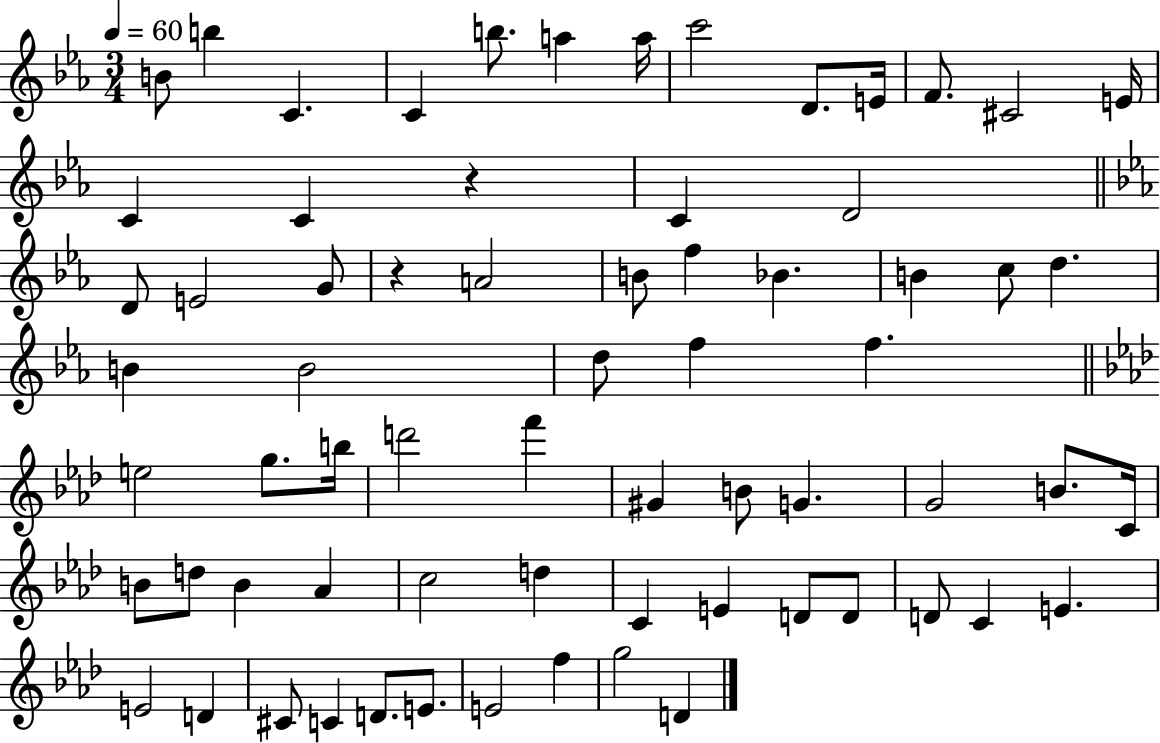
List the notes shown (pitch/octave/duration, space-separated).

B4/e B5/q C4/q. C4/q B5/e. A5/q A5/s C6/h D4/e. E4/s F4/e. C#4/h E4/s C4/q C4/q R/q C4/q D4/h D4/e E4/h G4/e R/q A4/h B4/e F5/q Bb4/q. B4/q C5/e D5/q. B4/q B4/h D5/e F5/q F5/q. E5/h G5/e. B5/s D6/h F6/q G#4/q B4/e G4/q. G4/h B4/e. C4/s B4/e D5/e B4/q Ab4/q C5/h D5/q C4/q E4/q D4/e D4/e D4/e C4/q E4/q. E4/h D4/q C#4/e C4/q D4/e. E4/e. E4/h F5/q G5/h D4/q